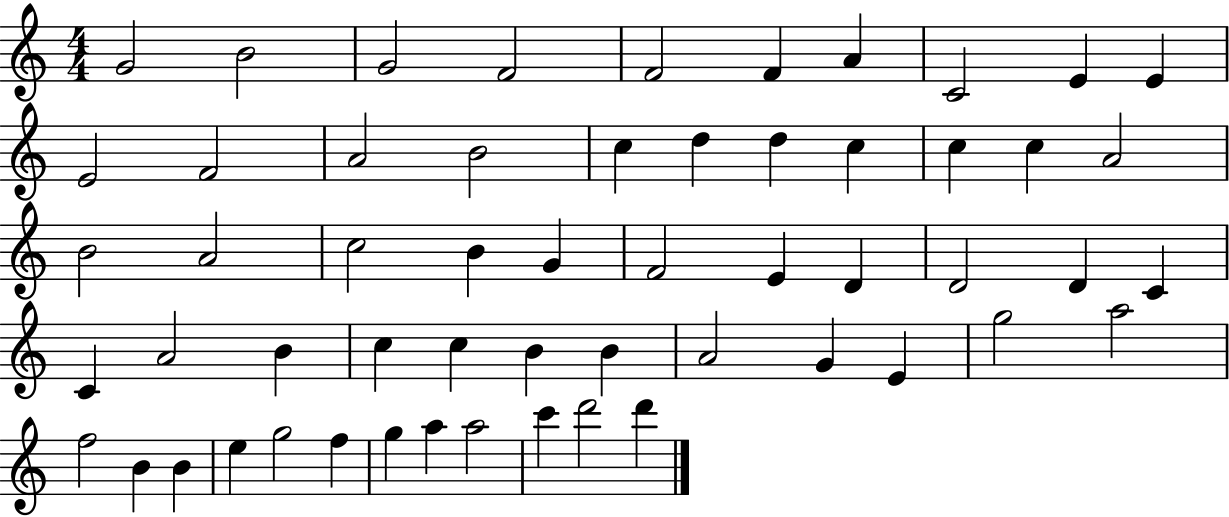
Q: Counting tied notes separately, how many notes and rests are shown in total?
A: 56